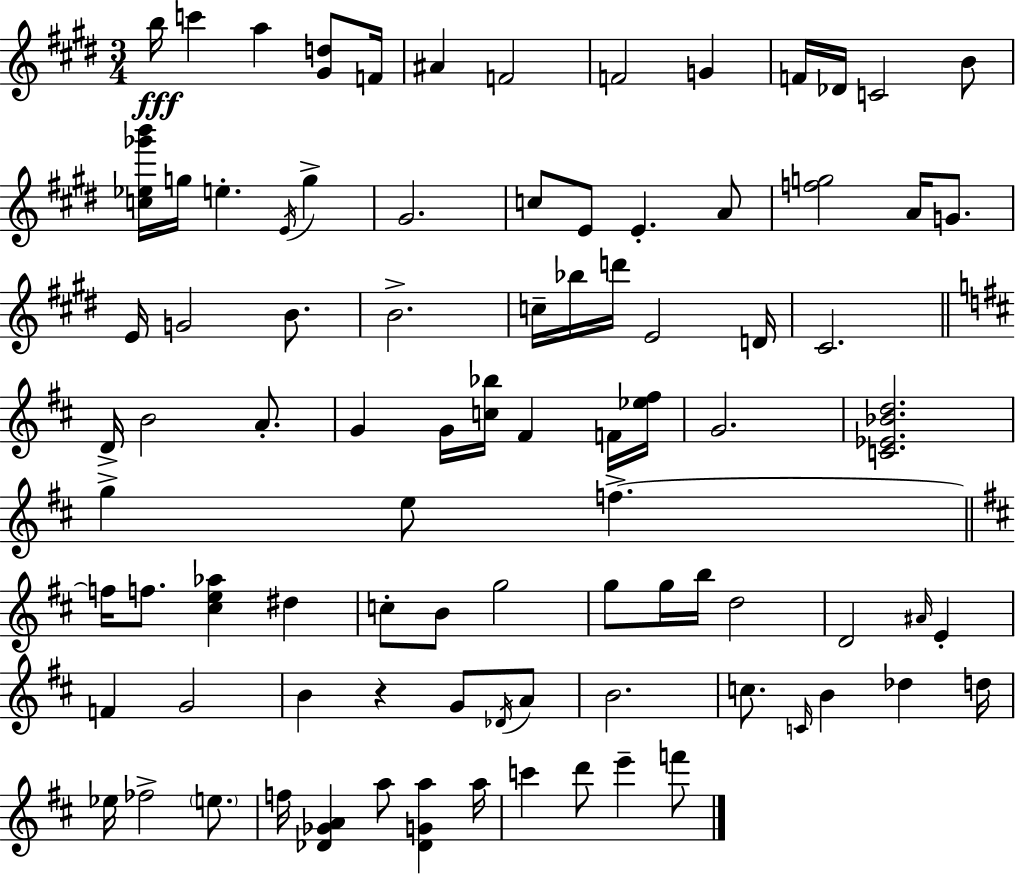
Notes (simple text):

B5/s C6/q A5/q [G#4,D5]/e F4/s A#4/q F4/h F4/h G4/q F4/s Db4/s C4/h B4/e [C5,Eb5,Gb6,B6]/s G5/s E5/q. {E4/s} G5/q G#4/h. C5/e E4/e E4/q. A4/e [F5,G5]/h A4/s G4/e. E4/s G4/h B4/e. B4/h. C5/s Bb5/s D6/s E4/h D4/s C#4/h. D4/s B4/h A4/e. G4/q G4/s [C5,Bb5]/s F#4/q F4/s [Eb5,F#5]/s G4/h. [C4,Eb4,Bb4,D5]/h. G5/q E5/e F5/q. F5/s F5/e. [C#5,E5,Ab5]/q D#5/q C5/e B4/e G5/h G5/e G5/s B5/s D5/h D4/h {A#4/s} E4/q F4/q G4/h B4/q R/q G4/e {Db4/s} A4/e B4/h. C5/e. {C4/s} B4/q Db5/q D5/s Eb5/s Fb5/h E5/e. F5/s [Db4,Gb4,A4]/q A5/e [Db4,G4,A5]/q A5/s C6/q D6/e E6/q F6/e